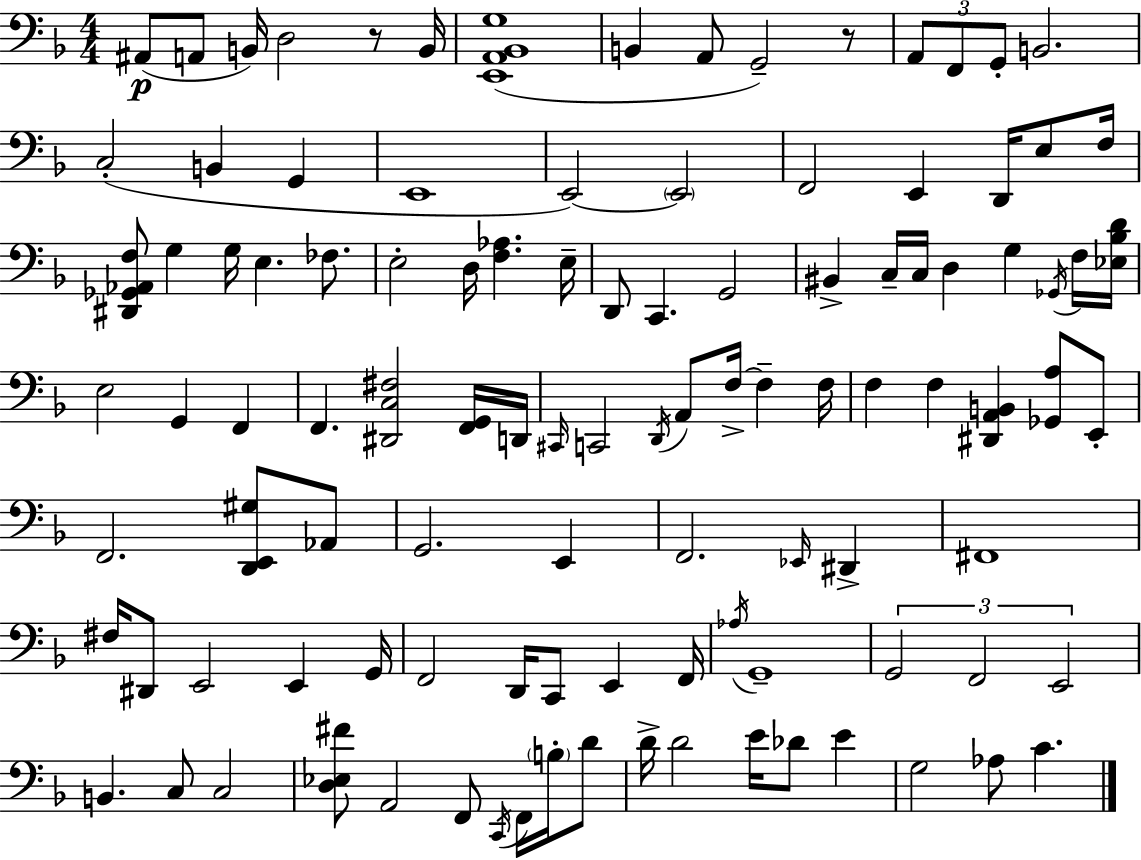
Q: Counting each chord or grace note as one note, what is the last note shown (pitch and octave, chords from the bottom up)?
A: C4